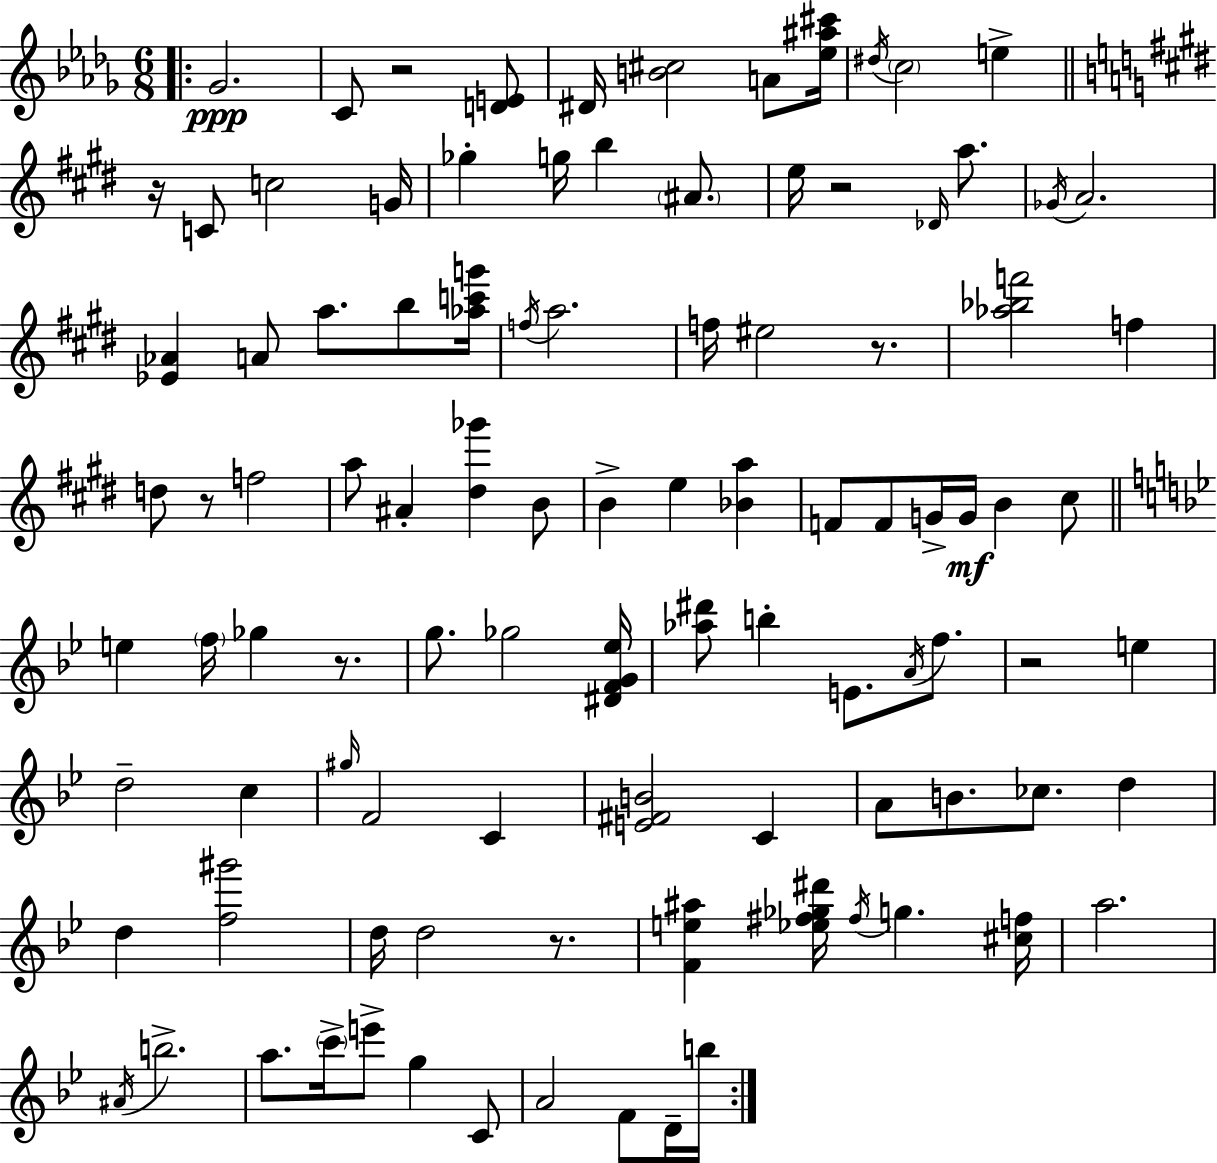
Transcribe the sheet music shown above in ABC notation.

X:1
T:
M:6/8
L:1/8
K:Bbm
|: !ppp!G6 | C z4 [=D=E] | ^D/2 [=B^c]4 =A [e^a^c']/2 | {/^d/2} c4 !accent!=e2 ||
K:E
z/2 =C =c4 =G/2 | ._g2 =g/2 b2 ^A3/2 | e/2 z4 {_D/2} a3/2 | {/_G/2} A6 |
[_E_A]2 =A =a3/2 b [_a=c'=g']/2 | {/=f/2} a6 | =f/2 ^e4 z3/2 | [_a_b=f']4 =f2 |
=d z =f4 | a .^A2 [d_g']2 B | !accent!B2 e2 [_Ba]2 | =F =F !accent!=G/2 !mf!=G/2 B2 c ||
K:Bb
=e2 f/2 _g2 z3/2 | g3/2 _g4 [^DF=Ge]/2 | [_a^d'] .=b2 =E3/2 {/=A/2} f3/2 | z4 =e2 |
!tenuto!d4 c2 | {^g/2} F4 C2 | [=E^F=B]4 C2 | A =B3/2 _c3/2 d2 |
d2 [f^g']4 | d/2 d4 z3/2 | [F=e^a]2 [_e^f_g^d']/2 {/^f/2} =g3 [^c=f]/2 | a6 |
{/^A/2} !accent!=b6 | a3/2 !accent!c'/2 !accent!=e' g2 C | A4 F !tenuto!D/2 =b/2 :|